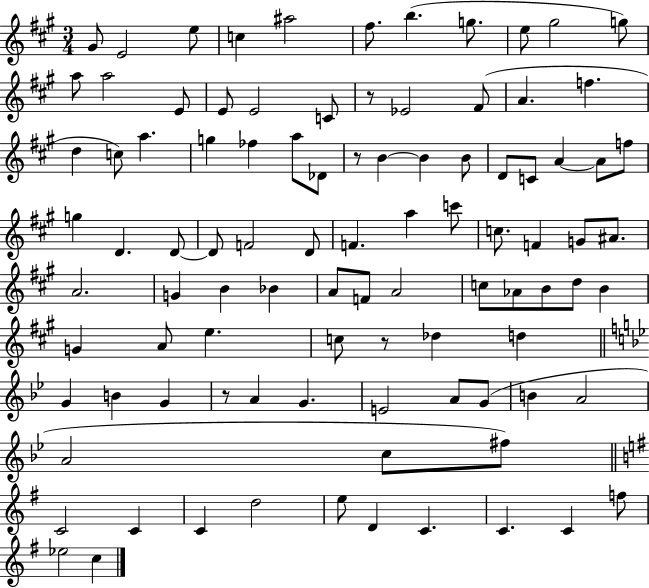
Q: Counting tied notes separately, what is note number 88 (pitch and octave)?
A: C4